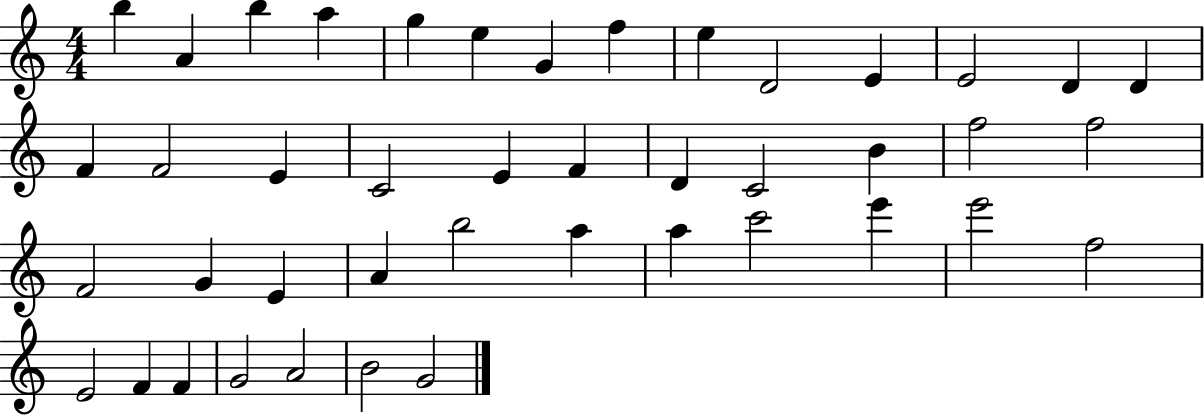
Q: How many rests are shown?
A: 0